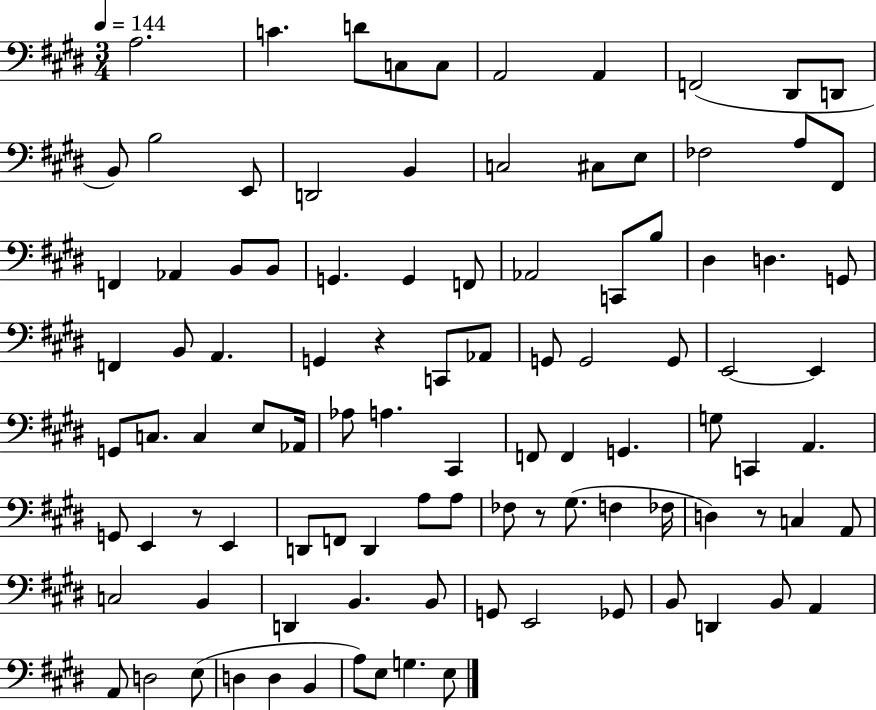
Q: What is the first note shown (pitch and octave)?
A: A3